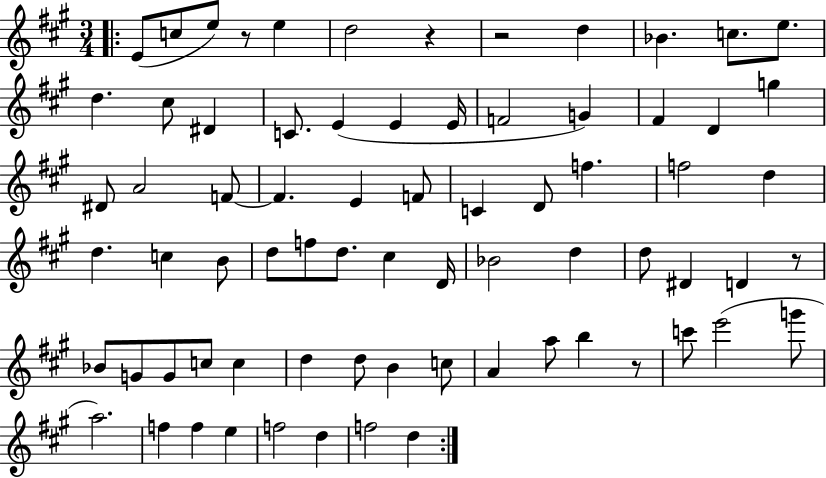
{
  \clef treble
  \numericTimeSignature
  \time 3/4
  \key a \major
  \repeat volta 2 { \bar ".|:" e'8( c''8 e''8) r8 e''4 | d''2 r4 | r2 d''4 | bes'4. c''8. e''8. | \break d''4. cis''8 dis'4 | c'8. e'4( e'4 e'16 | f'2 g'4) | fis'4 d'4 g''4 | \break dis'8 a'2 f'8~ | f'4. e'4 f'8 | c'4 d'8 f''4. | f''2 d''4 | \break d''4. c''4 b'8 | d''8 f''8 d''8. cis''4 d'16 | bes'2 d''4 | d''8 dis'4 d'4 r8 | \break bes'8 g'8 g'8 c''8 c''4 | d''4 d''8 b'4 c''8 | a'4 a''8 b''4 r8 | c'''8 e'''2( g'''8 | \break a''2.) | f''4 f''4 e''4 | f''2 d''4 | f''2 d''4 | \break }
}